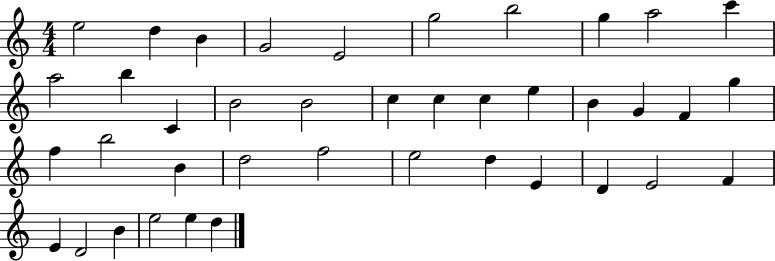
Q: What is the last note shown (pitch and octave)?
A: D5